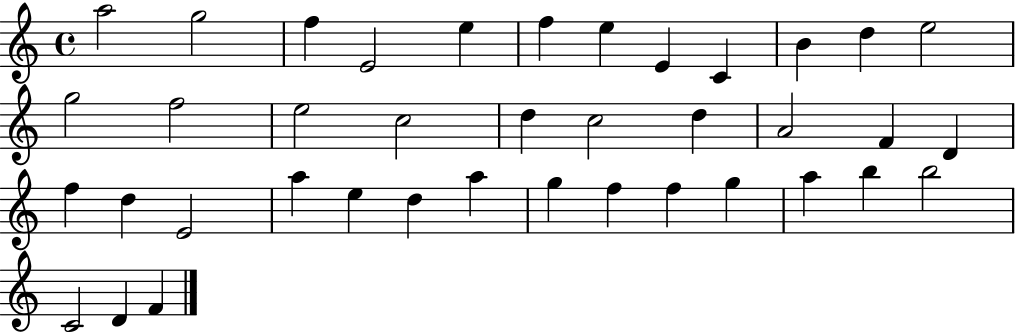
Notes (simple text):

A5/h G5/h F5/q E4/h E5/q F5/q E5/q E4/q C4/q B4/q D5/q E5/h G5/h F5/h E5/h C5/h D5/q C5/h D5/q A4/h F4/q D4/q F5/q D5/q E4/h A5/q E5/q D5/q A5/q G5/q F5/q F5/q G5/q A5/q B5/q B5/h C4/h D4/q F4/q